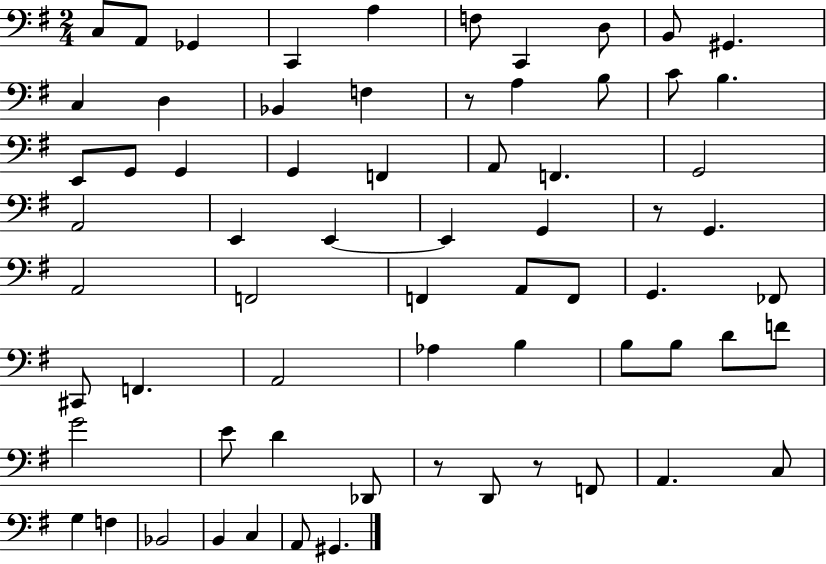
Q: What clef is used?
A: bass